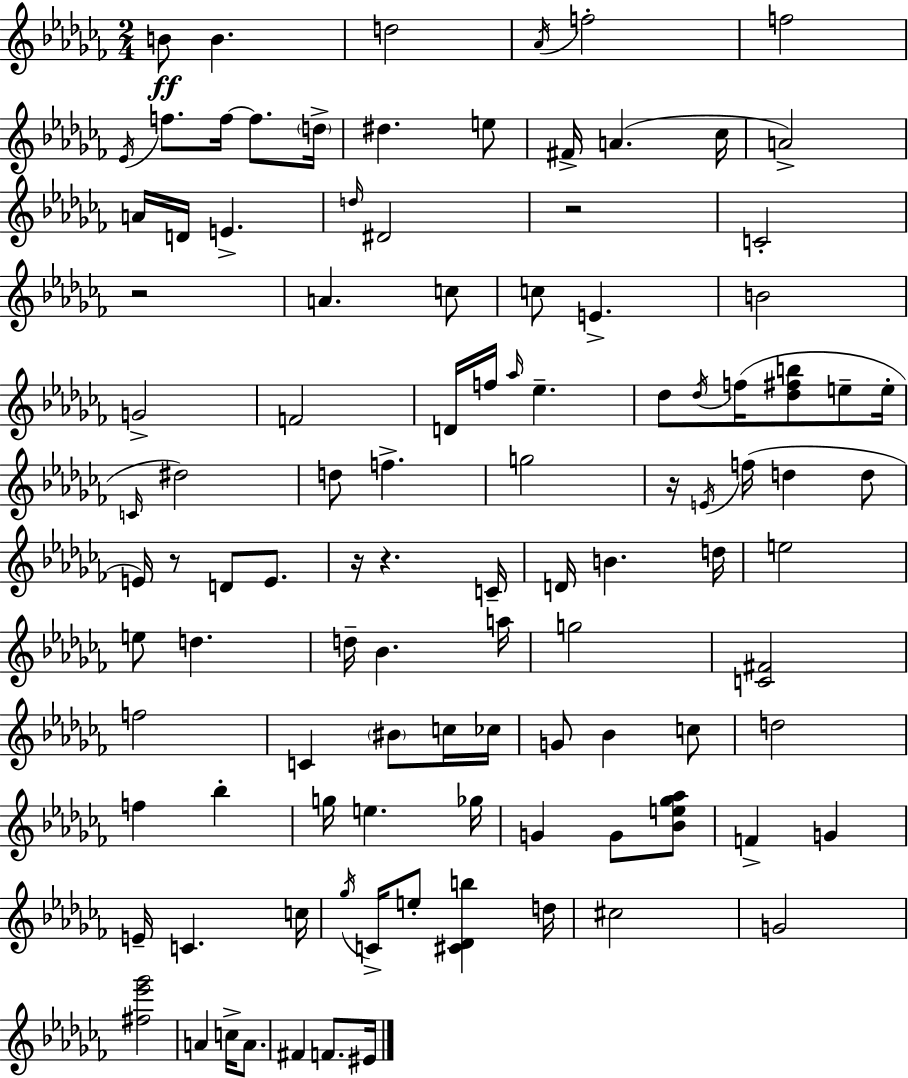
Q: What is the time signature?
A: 2/4